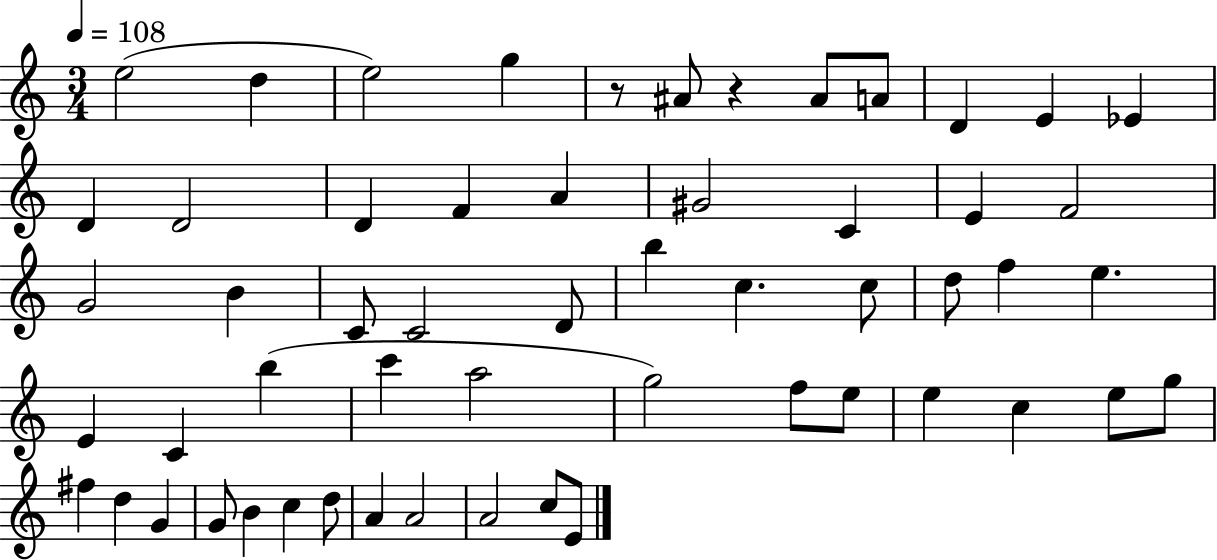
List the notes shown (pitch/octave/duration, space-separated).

E5/h D5/q E5/h G5/q R/e A#4/e R/q A#4/e A4/e D4/q E4/q Eb4/q D4/q D4/h D4/q F4/q A4/q G#4/h C4/q E4/q F4/h G4/h B4/q C4/e C4/h D4/e B5/q C5/q. C5/e D5/e F5/q E5/q. E4/q C4/q B5/q C6/q A5/h G5/h F5/e E5/e E5/q C5/q E5/e G5/e F#5/q D5/q G4/q G4/e B4/q C5/q D5/e A4/q A4/h A4/h C5/e E4/e